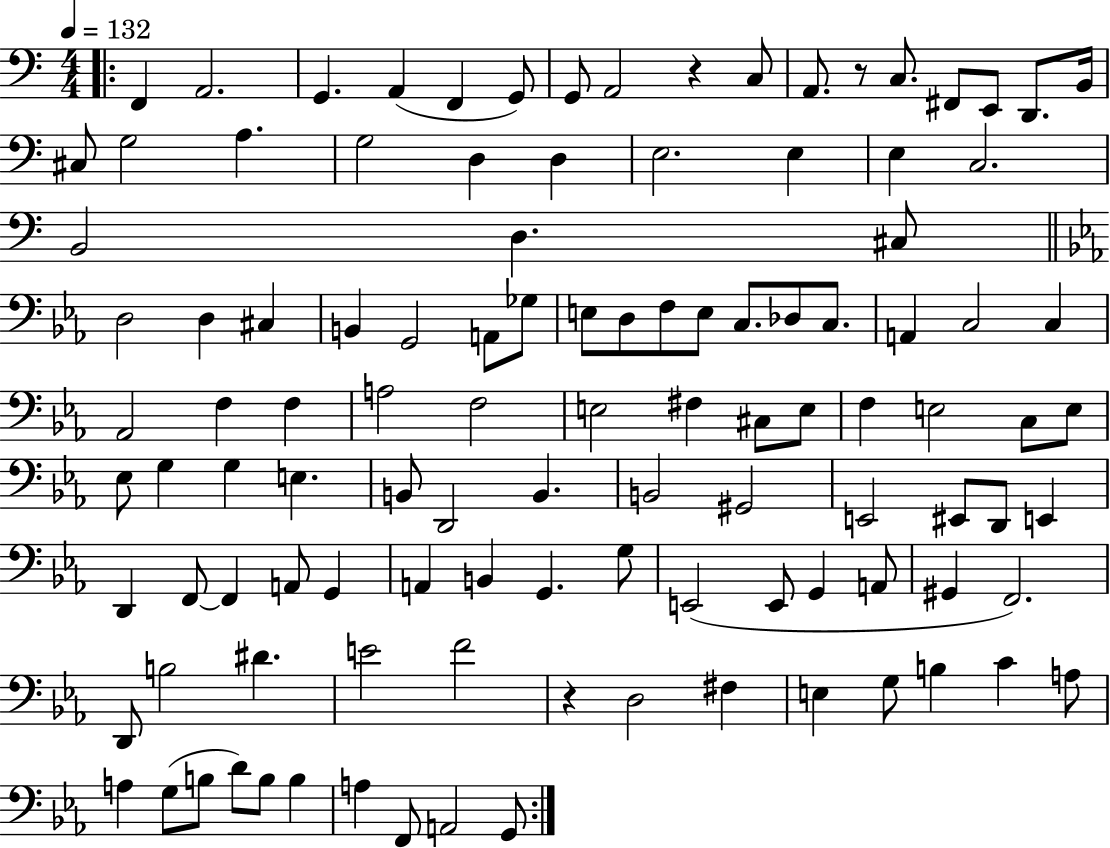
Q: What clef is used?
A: bass